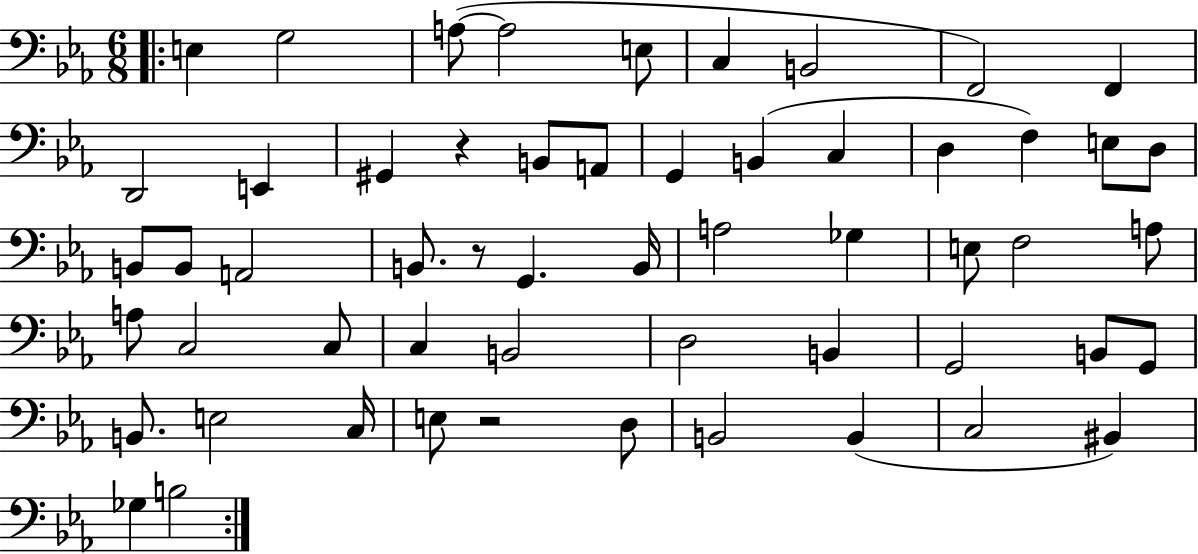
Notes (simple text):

E3/q G3/h A3/e A3/h E3/e C3/q B2/h F2/h F2/q D2/h E2/q G#2/q R/q B2/e A2/e G2/q B2/q C3/q D3/q F3/q E3/e D3/e B2/e B2/e A2/h B2/e. R/e G2/q. B2/s A3/h Gb3/q E3/e F3/h A3/e A3/e C3/h C3/e C3/q B2/h D3/h B2/q G2/h B2/e G2/e B2/e. E3/h C3/s E3/e R/h D3/e B2/h B2/q C3/h B#2/q Gb3/q B3/h